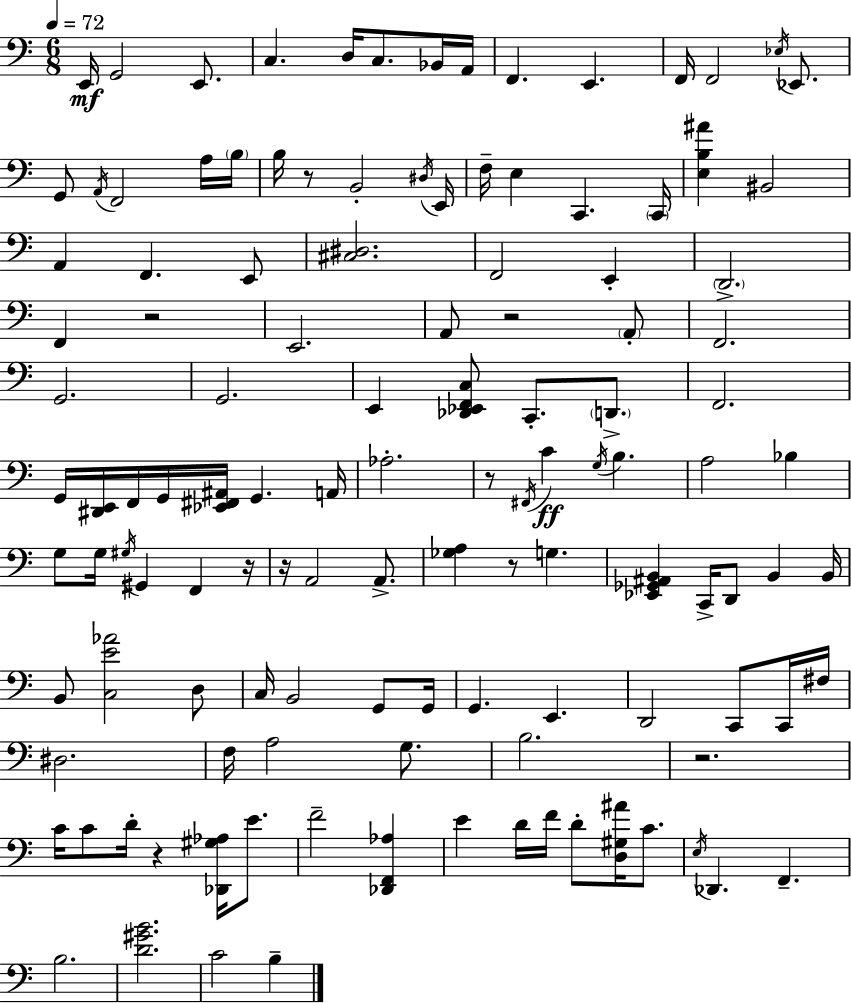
{
  \clef bass
  \numericTimeSignature
  \time 6/8
  \key a \minor
  \tempo 4 = 72
  e,16\mf g,2 e,8. | c4. d16 c8. bes,16 a,16 | f,4. e,4. | f,16 f,2 \acciaccatura { ees16 } ees,8. | \break g,8 \acciaccatura { a,16 } f,2 a16 \parenthesize b16 | b16 r8 b,2-. \acciaccatura { dis16 } e,16 | f16-- e4 c,4. \parenthesize c,16 | <e b ais'>4 bis,2 | \break a,4 f,4. e,8 | <cis dis>2. | f,2 e,4-. | \parenthesize d,2.-> | \break f,4 r2 | e,2. | a,8 r2 \parenthesize a,8-. | f,2. | \break g,2. | g,2. | e,4 <des, ees, f, c>8 c,8.-. \parenthesize d,8.-> | f,2. | \break g,16 <dis, e,>16 f,16 g,16 <ees, fis, ais,>16 g,4. a,16 | aes2.-. | r8 \acciaccatura { fis,16 } c'4\ff \acciaccatura { g16 } b4. | a2 bes4 | \break g8 g16 \acciaccatura { gis16 } gis,4 f,4 r16 | r16 a,2 a,8.-> | <ges a>4 r8 g4. | <ees, ges, ais, b,>4 c,16-> d,8 b,4 b,16 | \break b,8 <c e' aes'>2 d8 | c16 b,2 g,8 g,16 | g,4. e,4. | d,2 c,8 c,16 fis16 | \break dis2. | f16 a2 g8. | b2. | r2. | \break c'16 c'8 d'16-. r4 <des, gis aes>16 e'8. | f'2-- <des, f, aes>4 | e'4 d'16 f'16 d'8-. <d gis ais'>16 c'8. | \acciaccatura { e16 } des,4. f,4.-- | \break b2. | <d' gis' b'>2. | c'2 b4-- | \bar "|."
}